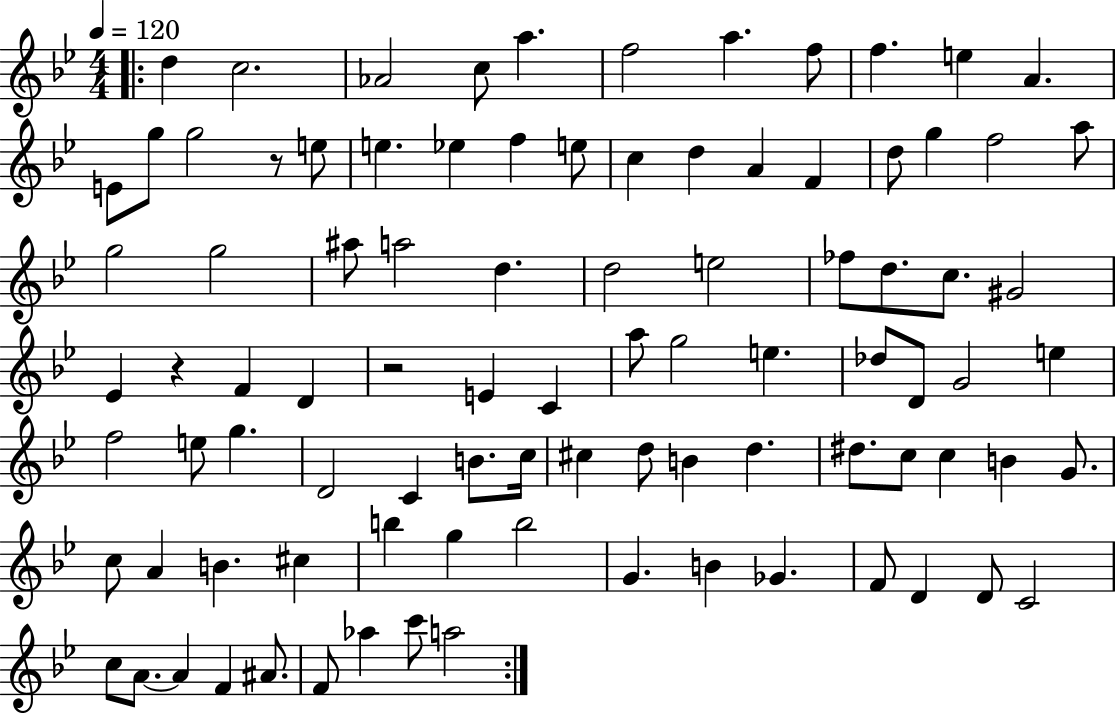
X:1
T:
M:4/4
L:1/8
Q:1/4=120
K:Bb
|: d2 c6 | _A4 c =a3 | f4 a3 f | f3 =e2 A3 |
=E g g4 z =e | =e3 _e2 f2 =e | c2 d2 A2 F2 | d g2 f4 a |
g4 g4 | ^a =a4 d3 | d4 =e4 | _f d3/2 c3/2 ^G4 |
E2 z2 F2 D2 | z4 =E2 C2 | a g4 =e3 | _d =D G4 =e2 |
f4 =e g3 | D4 C2 =B3/2 c/2 | ^c2 d =B2 d3 | ^d3/2 c c2 =B2 G3/2 |
c A2 =B3 ^c2 | =b2 g2 =b4 | G3 =B2 _G3 | F D2 D C4 |
c A3/2- A2 F2 ^A3/2 | F _a2 c' =a4 :|